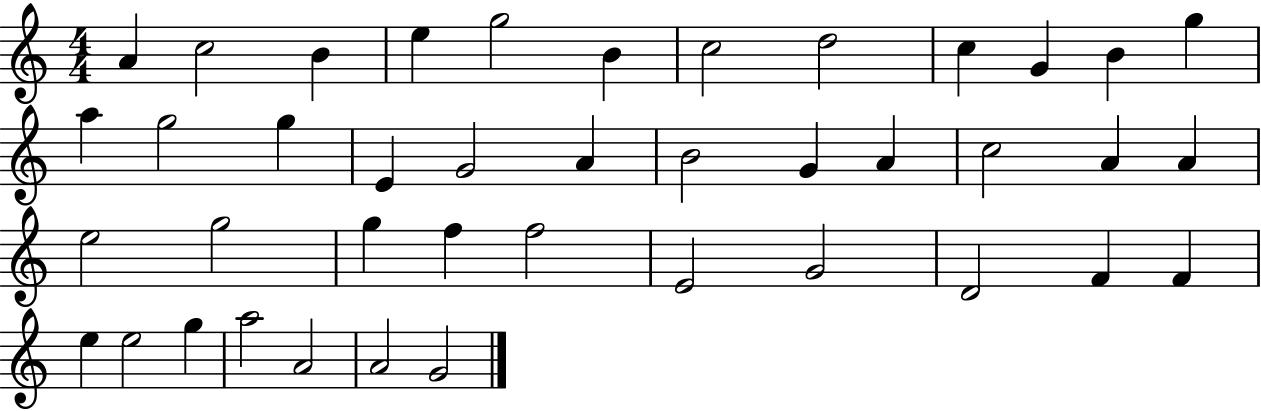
X:1
T:
M:4/4
L:1/8
K:C
A2 c4 B2 | e2 g4 B2 | c4 d4 | c2 G2 B2 g2 |
a2 g4 g2 | E2 G4 A2 | B4 G2 A2 | c4 A2 A2 |
e4 g4 | g2 f2 f4 | E4 G4 | D4 F2 F2 |
e2 e4 g2 | a4 A4 | A4 G4 |]